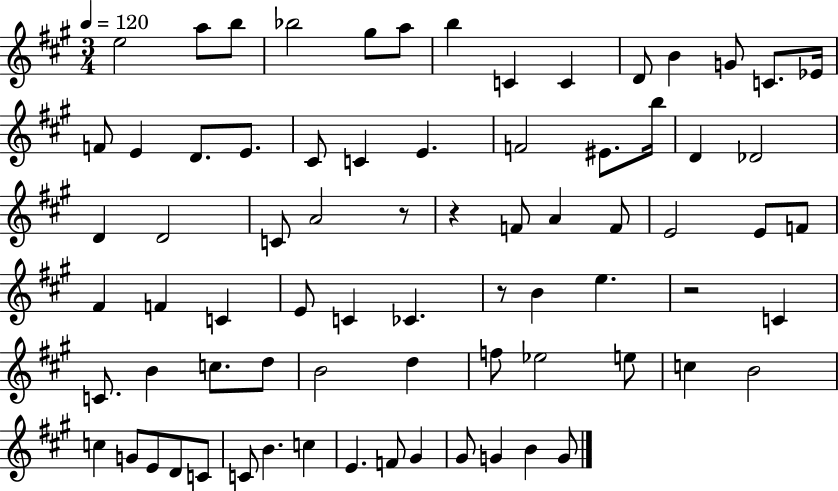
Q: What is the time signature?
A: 3/4